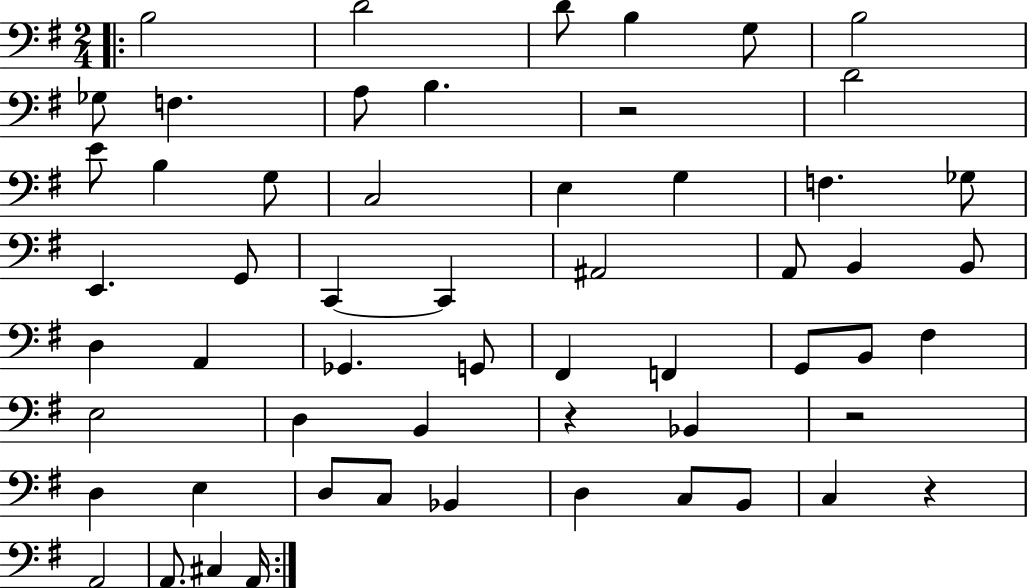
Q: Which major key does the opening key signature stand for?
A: G major